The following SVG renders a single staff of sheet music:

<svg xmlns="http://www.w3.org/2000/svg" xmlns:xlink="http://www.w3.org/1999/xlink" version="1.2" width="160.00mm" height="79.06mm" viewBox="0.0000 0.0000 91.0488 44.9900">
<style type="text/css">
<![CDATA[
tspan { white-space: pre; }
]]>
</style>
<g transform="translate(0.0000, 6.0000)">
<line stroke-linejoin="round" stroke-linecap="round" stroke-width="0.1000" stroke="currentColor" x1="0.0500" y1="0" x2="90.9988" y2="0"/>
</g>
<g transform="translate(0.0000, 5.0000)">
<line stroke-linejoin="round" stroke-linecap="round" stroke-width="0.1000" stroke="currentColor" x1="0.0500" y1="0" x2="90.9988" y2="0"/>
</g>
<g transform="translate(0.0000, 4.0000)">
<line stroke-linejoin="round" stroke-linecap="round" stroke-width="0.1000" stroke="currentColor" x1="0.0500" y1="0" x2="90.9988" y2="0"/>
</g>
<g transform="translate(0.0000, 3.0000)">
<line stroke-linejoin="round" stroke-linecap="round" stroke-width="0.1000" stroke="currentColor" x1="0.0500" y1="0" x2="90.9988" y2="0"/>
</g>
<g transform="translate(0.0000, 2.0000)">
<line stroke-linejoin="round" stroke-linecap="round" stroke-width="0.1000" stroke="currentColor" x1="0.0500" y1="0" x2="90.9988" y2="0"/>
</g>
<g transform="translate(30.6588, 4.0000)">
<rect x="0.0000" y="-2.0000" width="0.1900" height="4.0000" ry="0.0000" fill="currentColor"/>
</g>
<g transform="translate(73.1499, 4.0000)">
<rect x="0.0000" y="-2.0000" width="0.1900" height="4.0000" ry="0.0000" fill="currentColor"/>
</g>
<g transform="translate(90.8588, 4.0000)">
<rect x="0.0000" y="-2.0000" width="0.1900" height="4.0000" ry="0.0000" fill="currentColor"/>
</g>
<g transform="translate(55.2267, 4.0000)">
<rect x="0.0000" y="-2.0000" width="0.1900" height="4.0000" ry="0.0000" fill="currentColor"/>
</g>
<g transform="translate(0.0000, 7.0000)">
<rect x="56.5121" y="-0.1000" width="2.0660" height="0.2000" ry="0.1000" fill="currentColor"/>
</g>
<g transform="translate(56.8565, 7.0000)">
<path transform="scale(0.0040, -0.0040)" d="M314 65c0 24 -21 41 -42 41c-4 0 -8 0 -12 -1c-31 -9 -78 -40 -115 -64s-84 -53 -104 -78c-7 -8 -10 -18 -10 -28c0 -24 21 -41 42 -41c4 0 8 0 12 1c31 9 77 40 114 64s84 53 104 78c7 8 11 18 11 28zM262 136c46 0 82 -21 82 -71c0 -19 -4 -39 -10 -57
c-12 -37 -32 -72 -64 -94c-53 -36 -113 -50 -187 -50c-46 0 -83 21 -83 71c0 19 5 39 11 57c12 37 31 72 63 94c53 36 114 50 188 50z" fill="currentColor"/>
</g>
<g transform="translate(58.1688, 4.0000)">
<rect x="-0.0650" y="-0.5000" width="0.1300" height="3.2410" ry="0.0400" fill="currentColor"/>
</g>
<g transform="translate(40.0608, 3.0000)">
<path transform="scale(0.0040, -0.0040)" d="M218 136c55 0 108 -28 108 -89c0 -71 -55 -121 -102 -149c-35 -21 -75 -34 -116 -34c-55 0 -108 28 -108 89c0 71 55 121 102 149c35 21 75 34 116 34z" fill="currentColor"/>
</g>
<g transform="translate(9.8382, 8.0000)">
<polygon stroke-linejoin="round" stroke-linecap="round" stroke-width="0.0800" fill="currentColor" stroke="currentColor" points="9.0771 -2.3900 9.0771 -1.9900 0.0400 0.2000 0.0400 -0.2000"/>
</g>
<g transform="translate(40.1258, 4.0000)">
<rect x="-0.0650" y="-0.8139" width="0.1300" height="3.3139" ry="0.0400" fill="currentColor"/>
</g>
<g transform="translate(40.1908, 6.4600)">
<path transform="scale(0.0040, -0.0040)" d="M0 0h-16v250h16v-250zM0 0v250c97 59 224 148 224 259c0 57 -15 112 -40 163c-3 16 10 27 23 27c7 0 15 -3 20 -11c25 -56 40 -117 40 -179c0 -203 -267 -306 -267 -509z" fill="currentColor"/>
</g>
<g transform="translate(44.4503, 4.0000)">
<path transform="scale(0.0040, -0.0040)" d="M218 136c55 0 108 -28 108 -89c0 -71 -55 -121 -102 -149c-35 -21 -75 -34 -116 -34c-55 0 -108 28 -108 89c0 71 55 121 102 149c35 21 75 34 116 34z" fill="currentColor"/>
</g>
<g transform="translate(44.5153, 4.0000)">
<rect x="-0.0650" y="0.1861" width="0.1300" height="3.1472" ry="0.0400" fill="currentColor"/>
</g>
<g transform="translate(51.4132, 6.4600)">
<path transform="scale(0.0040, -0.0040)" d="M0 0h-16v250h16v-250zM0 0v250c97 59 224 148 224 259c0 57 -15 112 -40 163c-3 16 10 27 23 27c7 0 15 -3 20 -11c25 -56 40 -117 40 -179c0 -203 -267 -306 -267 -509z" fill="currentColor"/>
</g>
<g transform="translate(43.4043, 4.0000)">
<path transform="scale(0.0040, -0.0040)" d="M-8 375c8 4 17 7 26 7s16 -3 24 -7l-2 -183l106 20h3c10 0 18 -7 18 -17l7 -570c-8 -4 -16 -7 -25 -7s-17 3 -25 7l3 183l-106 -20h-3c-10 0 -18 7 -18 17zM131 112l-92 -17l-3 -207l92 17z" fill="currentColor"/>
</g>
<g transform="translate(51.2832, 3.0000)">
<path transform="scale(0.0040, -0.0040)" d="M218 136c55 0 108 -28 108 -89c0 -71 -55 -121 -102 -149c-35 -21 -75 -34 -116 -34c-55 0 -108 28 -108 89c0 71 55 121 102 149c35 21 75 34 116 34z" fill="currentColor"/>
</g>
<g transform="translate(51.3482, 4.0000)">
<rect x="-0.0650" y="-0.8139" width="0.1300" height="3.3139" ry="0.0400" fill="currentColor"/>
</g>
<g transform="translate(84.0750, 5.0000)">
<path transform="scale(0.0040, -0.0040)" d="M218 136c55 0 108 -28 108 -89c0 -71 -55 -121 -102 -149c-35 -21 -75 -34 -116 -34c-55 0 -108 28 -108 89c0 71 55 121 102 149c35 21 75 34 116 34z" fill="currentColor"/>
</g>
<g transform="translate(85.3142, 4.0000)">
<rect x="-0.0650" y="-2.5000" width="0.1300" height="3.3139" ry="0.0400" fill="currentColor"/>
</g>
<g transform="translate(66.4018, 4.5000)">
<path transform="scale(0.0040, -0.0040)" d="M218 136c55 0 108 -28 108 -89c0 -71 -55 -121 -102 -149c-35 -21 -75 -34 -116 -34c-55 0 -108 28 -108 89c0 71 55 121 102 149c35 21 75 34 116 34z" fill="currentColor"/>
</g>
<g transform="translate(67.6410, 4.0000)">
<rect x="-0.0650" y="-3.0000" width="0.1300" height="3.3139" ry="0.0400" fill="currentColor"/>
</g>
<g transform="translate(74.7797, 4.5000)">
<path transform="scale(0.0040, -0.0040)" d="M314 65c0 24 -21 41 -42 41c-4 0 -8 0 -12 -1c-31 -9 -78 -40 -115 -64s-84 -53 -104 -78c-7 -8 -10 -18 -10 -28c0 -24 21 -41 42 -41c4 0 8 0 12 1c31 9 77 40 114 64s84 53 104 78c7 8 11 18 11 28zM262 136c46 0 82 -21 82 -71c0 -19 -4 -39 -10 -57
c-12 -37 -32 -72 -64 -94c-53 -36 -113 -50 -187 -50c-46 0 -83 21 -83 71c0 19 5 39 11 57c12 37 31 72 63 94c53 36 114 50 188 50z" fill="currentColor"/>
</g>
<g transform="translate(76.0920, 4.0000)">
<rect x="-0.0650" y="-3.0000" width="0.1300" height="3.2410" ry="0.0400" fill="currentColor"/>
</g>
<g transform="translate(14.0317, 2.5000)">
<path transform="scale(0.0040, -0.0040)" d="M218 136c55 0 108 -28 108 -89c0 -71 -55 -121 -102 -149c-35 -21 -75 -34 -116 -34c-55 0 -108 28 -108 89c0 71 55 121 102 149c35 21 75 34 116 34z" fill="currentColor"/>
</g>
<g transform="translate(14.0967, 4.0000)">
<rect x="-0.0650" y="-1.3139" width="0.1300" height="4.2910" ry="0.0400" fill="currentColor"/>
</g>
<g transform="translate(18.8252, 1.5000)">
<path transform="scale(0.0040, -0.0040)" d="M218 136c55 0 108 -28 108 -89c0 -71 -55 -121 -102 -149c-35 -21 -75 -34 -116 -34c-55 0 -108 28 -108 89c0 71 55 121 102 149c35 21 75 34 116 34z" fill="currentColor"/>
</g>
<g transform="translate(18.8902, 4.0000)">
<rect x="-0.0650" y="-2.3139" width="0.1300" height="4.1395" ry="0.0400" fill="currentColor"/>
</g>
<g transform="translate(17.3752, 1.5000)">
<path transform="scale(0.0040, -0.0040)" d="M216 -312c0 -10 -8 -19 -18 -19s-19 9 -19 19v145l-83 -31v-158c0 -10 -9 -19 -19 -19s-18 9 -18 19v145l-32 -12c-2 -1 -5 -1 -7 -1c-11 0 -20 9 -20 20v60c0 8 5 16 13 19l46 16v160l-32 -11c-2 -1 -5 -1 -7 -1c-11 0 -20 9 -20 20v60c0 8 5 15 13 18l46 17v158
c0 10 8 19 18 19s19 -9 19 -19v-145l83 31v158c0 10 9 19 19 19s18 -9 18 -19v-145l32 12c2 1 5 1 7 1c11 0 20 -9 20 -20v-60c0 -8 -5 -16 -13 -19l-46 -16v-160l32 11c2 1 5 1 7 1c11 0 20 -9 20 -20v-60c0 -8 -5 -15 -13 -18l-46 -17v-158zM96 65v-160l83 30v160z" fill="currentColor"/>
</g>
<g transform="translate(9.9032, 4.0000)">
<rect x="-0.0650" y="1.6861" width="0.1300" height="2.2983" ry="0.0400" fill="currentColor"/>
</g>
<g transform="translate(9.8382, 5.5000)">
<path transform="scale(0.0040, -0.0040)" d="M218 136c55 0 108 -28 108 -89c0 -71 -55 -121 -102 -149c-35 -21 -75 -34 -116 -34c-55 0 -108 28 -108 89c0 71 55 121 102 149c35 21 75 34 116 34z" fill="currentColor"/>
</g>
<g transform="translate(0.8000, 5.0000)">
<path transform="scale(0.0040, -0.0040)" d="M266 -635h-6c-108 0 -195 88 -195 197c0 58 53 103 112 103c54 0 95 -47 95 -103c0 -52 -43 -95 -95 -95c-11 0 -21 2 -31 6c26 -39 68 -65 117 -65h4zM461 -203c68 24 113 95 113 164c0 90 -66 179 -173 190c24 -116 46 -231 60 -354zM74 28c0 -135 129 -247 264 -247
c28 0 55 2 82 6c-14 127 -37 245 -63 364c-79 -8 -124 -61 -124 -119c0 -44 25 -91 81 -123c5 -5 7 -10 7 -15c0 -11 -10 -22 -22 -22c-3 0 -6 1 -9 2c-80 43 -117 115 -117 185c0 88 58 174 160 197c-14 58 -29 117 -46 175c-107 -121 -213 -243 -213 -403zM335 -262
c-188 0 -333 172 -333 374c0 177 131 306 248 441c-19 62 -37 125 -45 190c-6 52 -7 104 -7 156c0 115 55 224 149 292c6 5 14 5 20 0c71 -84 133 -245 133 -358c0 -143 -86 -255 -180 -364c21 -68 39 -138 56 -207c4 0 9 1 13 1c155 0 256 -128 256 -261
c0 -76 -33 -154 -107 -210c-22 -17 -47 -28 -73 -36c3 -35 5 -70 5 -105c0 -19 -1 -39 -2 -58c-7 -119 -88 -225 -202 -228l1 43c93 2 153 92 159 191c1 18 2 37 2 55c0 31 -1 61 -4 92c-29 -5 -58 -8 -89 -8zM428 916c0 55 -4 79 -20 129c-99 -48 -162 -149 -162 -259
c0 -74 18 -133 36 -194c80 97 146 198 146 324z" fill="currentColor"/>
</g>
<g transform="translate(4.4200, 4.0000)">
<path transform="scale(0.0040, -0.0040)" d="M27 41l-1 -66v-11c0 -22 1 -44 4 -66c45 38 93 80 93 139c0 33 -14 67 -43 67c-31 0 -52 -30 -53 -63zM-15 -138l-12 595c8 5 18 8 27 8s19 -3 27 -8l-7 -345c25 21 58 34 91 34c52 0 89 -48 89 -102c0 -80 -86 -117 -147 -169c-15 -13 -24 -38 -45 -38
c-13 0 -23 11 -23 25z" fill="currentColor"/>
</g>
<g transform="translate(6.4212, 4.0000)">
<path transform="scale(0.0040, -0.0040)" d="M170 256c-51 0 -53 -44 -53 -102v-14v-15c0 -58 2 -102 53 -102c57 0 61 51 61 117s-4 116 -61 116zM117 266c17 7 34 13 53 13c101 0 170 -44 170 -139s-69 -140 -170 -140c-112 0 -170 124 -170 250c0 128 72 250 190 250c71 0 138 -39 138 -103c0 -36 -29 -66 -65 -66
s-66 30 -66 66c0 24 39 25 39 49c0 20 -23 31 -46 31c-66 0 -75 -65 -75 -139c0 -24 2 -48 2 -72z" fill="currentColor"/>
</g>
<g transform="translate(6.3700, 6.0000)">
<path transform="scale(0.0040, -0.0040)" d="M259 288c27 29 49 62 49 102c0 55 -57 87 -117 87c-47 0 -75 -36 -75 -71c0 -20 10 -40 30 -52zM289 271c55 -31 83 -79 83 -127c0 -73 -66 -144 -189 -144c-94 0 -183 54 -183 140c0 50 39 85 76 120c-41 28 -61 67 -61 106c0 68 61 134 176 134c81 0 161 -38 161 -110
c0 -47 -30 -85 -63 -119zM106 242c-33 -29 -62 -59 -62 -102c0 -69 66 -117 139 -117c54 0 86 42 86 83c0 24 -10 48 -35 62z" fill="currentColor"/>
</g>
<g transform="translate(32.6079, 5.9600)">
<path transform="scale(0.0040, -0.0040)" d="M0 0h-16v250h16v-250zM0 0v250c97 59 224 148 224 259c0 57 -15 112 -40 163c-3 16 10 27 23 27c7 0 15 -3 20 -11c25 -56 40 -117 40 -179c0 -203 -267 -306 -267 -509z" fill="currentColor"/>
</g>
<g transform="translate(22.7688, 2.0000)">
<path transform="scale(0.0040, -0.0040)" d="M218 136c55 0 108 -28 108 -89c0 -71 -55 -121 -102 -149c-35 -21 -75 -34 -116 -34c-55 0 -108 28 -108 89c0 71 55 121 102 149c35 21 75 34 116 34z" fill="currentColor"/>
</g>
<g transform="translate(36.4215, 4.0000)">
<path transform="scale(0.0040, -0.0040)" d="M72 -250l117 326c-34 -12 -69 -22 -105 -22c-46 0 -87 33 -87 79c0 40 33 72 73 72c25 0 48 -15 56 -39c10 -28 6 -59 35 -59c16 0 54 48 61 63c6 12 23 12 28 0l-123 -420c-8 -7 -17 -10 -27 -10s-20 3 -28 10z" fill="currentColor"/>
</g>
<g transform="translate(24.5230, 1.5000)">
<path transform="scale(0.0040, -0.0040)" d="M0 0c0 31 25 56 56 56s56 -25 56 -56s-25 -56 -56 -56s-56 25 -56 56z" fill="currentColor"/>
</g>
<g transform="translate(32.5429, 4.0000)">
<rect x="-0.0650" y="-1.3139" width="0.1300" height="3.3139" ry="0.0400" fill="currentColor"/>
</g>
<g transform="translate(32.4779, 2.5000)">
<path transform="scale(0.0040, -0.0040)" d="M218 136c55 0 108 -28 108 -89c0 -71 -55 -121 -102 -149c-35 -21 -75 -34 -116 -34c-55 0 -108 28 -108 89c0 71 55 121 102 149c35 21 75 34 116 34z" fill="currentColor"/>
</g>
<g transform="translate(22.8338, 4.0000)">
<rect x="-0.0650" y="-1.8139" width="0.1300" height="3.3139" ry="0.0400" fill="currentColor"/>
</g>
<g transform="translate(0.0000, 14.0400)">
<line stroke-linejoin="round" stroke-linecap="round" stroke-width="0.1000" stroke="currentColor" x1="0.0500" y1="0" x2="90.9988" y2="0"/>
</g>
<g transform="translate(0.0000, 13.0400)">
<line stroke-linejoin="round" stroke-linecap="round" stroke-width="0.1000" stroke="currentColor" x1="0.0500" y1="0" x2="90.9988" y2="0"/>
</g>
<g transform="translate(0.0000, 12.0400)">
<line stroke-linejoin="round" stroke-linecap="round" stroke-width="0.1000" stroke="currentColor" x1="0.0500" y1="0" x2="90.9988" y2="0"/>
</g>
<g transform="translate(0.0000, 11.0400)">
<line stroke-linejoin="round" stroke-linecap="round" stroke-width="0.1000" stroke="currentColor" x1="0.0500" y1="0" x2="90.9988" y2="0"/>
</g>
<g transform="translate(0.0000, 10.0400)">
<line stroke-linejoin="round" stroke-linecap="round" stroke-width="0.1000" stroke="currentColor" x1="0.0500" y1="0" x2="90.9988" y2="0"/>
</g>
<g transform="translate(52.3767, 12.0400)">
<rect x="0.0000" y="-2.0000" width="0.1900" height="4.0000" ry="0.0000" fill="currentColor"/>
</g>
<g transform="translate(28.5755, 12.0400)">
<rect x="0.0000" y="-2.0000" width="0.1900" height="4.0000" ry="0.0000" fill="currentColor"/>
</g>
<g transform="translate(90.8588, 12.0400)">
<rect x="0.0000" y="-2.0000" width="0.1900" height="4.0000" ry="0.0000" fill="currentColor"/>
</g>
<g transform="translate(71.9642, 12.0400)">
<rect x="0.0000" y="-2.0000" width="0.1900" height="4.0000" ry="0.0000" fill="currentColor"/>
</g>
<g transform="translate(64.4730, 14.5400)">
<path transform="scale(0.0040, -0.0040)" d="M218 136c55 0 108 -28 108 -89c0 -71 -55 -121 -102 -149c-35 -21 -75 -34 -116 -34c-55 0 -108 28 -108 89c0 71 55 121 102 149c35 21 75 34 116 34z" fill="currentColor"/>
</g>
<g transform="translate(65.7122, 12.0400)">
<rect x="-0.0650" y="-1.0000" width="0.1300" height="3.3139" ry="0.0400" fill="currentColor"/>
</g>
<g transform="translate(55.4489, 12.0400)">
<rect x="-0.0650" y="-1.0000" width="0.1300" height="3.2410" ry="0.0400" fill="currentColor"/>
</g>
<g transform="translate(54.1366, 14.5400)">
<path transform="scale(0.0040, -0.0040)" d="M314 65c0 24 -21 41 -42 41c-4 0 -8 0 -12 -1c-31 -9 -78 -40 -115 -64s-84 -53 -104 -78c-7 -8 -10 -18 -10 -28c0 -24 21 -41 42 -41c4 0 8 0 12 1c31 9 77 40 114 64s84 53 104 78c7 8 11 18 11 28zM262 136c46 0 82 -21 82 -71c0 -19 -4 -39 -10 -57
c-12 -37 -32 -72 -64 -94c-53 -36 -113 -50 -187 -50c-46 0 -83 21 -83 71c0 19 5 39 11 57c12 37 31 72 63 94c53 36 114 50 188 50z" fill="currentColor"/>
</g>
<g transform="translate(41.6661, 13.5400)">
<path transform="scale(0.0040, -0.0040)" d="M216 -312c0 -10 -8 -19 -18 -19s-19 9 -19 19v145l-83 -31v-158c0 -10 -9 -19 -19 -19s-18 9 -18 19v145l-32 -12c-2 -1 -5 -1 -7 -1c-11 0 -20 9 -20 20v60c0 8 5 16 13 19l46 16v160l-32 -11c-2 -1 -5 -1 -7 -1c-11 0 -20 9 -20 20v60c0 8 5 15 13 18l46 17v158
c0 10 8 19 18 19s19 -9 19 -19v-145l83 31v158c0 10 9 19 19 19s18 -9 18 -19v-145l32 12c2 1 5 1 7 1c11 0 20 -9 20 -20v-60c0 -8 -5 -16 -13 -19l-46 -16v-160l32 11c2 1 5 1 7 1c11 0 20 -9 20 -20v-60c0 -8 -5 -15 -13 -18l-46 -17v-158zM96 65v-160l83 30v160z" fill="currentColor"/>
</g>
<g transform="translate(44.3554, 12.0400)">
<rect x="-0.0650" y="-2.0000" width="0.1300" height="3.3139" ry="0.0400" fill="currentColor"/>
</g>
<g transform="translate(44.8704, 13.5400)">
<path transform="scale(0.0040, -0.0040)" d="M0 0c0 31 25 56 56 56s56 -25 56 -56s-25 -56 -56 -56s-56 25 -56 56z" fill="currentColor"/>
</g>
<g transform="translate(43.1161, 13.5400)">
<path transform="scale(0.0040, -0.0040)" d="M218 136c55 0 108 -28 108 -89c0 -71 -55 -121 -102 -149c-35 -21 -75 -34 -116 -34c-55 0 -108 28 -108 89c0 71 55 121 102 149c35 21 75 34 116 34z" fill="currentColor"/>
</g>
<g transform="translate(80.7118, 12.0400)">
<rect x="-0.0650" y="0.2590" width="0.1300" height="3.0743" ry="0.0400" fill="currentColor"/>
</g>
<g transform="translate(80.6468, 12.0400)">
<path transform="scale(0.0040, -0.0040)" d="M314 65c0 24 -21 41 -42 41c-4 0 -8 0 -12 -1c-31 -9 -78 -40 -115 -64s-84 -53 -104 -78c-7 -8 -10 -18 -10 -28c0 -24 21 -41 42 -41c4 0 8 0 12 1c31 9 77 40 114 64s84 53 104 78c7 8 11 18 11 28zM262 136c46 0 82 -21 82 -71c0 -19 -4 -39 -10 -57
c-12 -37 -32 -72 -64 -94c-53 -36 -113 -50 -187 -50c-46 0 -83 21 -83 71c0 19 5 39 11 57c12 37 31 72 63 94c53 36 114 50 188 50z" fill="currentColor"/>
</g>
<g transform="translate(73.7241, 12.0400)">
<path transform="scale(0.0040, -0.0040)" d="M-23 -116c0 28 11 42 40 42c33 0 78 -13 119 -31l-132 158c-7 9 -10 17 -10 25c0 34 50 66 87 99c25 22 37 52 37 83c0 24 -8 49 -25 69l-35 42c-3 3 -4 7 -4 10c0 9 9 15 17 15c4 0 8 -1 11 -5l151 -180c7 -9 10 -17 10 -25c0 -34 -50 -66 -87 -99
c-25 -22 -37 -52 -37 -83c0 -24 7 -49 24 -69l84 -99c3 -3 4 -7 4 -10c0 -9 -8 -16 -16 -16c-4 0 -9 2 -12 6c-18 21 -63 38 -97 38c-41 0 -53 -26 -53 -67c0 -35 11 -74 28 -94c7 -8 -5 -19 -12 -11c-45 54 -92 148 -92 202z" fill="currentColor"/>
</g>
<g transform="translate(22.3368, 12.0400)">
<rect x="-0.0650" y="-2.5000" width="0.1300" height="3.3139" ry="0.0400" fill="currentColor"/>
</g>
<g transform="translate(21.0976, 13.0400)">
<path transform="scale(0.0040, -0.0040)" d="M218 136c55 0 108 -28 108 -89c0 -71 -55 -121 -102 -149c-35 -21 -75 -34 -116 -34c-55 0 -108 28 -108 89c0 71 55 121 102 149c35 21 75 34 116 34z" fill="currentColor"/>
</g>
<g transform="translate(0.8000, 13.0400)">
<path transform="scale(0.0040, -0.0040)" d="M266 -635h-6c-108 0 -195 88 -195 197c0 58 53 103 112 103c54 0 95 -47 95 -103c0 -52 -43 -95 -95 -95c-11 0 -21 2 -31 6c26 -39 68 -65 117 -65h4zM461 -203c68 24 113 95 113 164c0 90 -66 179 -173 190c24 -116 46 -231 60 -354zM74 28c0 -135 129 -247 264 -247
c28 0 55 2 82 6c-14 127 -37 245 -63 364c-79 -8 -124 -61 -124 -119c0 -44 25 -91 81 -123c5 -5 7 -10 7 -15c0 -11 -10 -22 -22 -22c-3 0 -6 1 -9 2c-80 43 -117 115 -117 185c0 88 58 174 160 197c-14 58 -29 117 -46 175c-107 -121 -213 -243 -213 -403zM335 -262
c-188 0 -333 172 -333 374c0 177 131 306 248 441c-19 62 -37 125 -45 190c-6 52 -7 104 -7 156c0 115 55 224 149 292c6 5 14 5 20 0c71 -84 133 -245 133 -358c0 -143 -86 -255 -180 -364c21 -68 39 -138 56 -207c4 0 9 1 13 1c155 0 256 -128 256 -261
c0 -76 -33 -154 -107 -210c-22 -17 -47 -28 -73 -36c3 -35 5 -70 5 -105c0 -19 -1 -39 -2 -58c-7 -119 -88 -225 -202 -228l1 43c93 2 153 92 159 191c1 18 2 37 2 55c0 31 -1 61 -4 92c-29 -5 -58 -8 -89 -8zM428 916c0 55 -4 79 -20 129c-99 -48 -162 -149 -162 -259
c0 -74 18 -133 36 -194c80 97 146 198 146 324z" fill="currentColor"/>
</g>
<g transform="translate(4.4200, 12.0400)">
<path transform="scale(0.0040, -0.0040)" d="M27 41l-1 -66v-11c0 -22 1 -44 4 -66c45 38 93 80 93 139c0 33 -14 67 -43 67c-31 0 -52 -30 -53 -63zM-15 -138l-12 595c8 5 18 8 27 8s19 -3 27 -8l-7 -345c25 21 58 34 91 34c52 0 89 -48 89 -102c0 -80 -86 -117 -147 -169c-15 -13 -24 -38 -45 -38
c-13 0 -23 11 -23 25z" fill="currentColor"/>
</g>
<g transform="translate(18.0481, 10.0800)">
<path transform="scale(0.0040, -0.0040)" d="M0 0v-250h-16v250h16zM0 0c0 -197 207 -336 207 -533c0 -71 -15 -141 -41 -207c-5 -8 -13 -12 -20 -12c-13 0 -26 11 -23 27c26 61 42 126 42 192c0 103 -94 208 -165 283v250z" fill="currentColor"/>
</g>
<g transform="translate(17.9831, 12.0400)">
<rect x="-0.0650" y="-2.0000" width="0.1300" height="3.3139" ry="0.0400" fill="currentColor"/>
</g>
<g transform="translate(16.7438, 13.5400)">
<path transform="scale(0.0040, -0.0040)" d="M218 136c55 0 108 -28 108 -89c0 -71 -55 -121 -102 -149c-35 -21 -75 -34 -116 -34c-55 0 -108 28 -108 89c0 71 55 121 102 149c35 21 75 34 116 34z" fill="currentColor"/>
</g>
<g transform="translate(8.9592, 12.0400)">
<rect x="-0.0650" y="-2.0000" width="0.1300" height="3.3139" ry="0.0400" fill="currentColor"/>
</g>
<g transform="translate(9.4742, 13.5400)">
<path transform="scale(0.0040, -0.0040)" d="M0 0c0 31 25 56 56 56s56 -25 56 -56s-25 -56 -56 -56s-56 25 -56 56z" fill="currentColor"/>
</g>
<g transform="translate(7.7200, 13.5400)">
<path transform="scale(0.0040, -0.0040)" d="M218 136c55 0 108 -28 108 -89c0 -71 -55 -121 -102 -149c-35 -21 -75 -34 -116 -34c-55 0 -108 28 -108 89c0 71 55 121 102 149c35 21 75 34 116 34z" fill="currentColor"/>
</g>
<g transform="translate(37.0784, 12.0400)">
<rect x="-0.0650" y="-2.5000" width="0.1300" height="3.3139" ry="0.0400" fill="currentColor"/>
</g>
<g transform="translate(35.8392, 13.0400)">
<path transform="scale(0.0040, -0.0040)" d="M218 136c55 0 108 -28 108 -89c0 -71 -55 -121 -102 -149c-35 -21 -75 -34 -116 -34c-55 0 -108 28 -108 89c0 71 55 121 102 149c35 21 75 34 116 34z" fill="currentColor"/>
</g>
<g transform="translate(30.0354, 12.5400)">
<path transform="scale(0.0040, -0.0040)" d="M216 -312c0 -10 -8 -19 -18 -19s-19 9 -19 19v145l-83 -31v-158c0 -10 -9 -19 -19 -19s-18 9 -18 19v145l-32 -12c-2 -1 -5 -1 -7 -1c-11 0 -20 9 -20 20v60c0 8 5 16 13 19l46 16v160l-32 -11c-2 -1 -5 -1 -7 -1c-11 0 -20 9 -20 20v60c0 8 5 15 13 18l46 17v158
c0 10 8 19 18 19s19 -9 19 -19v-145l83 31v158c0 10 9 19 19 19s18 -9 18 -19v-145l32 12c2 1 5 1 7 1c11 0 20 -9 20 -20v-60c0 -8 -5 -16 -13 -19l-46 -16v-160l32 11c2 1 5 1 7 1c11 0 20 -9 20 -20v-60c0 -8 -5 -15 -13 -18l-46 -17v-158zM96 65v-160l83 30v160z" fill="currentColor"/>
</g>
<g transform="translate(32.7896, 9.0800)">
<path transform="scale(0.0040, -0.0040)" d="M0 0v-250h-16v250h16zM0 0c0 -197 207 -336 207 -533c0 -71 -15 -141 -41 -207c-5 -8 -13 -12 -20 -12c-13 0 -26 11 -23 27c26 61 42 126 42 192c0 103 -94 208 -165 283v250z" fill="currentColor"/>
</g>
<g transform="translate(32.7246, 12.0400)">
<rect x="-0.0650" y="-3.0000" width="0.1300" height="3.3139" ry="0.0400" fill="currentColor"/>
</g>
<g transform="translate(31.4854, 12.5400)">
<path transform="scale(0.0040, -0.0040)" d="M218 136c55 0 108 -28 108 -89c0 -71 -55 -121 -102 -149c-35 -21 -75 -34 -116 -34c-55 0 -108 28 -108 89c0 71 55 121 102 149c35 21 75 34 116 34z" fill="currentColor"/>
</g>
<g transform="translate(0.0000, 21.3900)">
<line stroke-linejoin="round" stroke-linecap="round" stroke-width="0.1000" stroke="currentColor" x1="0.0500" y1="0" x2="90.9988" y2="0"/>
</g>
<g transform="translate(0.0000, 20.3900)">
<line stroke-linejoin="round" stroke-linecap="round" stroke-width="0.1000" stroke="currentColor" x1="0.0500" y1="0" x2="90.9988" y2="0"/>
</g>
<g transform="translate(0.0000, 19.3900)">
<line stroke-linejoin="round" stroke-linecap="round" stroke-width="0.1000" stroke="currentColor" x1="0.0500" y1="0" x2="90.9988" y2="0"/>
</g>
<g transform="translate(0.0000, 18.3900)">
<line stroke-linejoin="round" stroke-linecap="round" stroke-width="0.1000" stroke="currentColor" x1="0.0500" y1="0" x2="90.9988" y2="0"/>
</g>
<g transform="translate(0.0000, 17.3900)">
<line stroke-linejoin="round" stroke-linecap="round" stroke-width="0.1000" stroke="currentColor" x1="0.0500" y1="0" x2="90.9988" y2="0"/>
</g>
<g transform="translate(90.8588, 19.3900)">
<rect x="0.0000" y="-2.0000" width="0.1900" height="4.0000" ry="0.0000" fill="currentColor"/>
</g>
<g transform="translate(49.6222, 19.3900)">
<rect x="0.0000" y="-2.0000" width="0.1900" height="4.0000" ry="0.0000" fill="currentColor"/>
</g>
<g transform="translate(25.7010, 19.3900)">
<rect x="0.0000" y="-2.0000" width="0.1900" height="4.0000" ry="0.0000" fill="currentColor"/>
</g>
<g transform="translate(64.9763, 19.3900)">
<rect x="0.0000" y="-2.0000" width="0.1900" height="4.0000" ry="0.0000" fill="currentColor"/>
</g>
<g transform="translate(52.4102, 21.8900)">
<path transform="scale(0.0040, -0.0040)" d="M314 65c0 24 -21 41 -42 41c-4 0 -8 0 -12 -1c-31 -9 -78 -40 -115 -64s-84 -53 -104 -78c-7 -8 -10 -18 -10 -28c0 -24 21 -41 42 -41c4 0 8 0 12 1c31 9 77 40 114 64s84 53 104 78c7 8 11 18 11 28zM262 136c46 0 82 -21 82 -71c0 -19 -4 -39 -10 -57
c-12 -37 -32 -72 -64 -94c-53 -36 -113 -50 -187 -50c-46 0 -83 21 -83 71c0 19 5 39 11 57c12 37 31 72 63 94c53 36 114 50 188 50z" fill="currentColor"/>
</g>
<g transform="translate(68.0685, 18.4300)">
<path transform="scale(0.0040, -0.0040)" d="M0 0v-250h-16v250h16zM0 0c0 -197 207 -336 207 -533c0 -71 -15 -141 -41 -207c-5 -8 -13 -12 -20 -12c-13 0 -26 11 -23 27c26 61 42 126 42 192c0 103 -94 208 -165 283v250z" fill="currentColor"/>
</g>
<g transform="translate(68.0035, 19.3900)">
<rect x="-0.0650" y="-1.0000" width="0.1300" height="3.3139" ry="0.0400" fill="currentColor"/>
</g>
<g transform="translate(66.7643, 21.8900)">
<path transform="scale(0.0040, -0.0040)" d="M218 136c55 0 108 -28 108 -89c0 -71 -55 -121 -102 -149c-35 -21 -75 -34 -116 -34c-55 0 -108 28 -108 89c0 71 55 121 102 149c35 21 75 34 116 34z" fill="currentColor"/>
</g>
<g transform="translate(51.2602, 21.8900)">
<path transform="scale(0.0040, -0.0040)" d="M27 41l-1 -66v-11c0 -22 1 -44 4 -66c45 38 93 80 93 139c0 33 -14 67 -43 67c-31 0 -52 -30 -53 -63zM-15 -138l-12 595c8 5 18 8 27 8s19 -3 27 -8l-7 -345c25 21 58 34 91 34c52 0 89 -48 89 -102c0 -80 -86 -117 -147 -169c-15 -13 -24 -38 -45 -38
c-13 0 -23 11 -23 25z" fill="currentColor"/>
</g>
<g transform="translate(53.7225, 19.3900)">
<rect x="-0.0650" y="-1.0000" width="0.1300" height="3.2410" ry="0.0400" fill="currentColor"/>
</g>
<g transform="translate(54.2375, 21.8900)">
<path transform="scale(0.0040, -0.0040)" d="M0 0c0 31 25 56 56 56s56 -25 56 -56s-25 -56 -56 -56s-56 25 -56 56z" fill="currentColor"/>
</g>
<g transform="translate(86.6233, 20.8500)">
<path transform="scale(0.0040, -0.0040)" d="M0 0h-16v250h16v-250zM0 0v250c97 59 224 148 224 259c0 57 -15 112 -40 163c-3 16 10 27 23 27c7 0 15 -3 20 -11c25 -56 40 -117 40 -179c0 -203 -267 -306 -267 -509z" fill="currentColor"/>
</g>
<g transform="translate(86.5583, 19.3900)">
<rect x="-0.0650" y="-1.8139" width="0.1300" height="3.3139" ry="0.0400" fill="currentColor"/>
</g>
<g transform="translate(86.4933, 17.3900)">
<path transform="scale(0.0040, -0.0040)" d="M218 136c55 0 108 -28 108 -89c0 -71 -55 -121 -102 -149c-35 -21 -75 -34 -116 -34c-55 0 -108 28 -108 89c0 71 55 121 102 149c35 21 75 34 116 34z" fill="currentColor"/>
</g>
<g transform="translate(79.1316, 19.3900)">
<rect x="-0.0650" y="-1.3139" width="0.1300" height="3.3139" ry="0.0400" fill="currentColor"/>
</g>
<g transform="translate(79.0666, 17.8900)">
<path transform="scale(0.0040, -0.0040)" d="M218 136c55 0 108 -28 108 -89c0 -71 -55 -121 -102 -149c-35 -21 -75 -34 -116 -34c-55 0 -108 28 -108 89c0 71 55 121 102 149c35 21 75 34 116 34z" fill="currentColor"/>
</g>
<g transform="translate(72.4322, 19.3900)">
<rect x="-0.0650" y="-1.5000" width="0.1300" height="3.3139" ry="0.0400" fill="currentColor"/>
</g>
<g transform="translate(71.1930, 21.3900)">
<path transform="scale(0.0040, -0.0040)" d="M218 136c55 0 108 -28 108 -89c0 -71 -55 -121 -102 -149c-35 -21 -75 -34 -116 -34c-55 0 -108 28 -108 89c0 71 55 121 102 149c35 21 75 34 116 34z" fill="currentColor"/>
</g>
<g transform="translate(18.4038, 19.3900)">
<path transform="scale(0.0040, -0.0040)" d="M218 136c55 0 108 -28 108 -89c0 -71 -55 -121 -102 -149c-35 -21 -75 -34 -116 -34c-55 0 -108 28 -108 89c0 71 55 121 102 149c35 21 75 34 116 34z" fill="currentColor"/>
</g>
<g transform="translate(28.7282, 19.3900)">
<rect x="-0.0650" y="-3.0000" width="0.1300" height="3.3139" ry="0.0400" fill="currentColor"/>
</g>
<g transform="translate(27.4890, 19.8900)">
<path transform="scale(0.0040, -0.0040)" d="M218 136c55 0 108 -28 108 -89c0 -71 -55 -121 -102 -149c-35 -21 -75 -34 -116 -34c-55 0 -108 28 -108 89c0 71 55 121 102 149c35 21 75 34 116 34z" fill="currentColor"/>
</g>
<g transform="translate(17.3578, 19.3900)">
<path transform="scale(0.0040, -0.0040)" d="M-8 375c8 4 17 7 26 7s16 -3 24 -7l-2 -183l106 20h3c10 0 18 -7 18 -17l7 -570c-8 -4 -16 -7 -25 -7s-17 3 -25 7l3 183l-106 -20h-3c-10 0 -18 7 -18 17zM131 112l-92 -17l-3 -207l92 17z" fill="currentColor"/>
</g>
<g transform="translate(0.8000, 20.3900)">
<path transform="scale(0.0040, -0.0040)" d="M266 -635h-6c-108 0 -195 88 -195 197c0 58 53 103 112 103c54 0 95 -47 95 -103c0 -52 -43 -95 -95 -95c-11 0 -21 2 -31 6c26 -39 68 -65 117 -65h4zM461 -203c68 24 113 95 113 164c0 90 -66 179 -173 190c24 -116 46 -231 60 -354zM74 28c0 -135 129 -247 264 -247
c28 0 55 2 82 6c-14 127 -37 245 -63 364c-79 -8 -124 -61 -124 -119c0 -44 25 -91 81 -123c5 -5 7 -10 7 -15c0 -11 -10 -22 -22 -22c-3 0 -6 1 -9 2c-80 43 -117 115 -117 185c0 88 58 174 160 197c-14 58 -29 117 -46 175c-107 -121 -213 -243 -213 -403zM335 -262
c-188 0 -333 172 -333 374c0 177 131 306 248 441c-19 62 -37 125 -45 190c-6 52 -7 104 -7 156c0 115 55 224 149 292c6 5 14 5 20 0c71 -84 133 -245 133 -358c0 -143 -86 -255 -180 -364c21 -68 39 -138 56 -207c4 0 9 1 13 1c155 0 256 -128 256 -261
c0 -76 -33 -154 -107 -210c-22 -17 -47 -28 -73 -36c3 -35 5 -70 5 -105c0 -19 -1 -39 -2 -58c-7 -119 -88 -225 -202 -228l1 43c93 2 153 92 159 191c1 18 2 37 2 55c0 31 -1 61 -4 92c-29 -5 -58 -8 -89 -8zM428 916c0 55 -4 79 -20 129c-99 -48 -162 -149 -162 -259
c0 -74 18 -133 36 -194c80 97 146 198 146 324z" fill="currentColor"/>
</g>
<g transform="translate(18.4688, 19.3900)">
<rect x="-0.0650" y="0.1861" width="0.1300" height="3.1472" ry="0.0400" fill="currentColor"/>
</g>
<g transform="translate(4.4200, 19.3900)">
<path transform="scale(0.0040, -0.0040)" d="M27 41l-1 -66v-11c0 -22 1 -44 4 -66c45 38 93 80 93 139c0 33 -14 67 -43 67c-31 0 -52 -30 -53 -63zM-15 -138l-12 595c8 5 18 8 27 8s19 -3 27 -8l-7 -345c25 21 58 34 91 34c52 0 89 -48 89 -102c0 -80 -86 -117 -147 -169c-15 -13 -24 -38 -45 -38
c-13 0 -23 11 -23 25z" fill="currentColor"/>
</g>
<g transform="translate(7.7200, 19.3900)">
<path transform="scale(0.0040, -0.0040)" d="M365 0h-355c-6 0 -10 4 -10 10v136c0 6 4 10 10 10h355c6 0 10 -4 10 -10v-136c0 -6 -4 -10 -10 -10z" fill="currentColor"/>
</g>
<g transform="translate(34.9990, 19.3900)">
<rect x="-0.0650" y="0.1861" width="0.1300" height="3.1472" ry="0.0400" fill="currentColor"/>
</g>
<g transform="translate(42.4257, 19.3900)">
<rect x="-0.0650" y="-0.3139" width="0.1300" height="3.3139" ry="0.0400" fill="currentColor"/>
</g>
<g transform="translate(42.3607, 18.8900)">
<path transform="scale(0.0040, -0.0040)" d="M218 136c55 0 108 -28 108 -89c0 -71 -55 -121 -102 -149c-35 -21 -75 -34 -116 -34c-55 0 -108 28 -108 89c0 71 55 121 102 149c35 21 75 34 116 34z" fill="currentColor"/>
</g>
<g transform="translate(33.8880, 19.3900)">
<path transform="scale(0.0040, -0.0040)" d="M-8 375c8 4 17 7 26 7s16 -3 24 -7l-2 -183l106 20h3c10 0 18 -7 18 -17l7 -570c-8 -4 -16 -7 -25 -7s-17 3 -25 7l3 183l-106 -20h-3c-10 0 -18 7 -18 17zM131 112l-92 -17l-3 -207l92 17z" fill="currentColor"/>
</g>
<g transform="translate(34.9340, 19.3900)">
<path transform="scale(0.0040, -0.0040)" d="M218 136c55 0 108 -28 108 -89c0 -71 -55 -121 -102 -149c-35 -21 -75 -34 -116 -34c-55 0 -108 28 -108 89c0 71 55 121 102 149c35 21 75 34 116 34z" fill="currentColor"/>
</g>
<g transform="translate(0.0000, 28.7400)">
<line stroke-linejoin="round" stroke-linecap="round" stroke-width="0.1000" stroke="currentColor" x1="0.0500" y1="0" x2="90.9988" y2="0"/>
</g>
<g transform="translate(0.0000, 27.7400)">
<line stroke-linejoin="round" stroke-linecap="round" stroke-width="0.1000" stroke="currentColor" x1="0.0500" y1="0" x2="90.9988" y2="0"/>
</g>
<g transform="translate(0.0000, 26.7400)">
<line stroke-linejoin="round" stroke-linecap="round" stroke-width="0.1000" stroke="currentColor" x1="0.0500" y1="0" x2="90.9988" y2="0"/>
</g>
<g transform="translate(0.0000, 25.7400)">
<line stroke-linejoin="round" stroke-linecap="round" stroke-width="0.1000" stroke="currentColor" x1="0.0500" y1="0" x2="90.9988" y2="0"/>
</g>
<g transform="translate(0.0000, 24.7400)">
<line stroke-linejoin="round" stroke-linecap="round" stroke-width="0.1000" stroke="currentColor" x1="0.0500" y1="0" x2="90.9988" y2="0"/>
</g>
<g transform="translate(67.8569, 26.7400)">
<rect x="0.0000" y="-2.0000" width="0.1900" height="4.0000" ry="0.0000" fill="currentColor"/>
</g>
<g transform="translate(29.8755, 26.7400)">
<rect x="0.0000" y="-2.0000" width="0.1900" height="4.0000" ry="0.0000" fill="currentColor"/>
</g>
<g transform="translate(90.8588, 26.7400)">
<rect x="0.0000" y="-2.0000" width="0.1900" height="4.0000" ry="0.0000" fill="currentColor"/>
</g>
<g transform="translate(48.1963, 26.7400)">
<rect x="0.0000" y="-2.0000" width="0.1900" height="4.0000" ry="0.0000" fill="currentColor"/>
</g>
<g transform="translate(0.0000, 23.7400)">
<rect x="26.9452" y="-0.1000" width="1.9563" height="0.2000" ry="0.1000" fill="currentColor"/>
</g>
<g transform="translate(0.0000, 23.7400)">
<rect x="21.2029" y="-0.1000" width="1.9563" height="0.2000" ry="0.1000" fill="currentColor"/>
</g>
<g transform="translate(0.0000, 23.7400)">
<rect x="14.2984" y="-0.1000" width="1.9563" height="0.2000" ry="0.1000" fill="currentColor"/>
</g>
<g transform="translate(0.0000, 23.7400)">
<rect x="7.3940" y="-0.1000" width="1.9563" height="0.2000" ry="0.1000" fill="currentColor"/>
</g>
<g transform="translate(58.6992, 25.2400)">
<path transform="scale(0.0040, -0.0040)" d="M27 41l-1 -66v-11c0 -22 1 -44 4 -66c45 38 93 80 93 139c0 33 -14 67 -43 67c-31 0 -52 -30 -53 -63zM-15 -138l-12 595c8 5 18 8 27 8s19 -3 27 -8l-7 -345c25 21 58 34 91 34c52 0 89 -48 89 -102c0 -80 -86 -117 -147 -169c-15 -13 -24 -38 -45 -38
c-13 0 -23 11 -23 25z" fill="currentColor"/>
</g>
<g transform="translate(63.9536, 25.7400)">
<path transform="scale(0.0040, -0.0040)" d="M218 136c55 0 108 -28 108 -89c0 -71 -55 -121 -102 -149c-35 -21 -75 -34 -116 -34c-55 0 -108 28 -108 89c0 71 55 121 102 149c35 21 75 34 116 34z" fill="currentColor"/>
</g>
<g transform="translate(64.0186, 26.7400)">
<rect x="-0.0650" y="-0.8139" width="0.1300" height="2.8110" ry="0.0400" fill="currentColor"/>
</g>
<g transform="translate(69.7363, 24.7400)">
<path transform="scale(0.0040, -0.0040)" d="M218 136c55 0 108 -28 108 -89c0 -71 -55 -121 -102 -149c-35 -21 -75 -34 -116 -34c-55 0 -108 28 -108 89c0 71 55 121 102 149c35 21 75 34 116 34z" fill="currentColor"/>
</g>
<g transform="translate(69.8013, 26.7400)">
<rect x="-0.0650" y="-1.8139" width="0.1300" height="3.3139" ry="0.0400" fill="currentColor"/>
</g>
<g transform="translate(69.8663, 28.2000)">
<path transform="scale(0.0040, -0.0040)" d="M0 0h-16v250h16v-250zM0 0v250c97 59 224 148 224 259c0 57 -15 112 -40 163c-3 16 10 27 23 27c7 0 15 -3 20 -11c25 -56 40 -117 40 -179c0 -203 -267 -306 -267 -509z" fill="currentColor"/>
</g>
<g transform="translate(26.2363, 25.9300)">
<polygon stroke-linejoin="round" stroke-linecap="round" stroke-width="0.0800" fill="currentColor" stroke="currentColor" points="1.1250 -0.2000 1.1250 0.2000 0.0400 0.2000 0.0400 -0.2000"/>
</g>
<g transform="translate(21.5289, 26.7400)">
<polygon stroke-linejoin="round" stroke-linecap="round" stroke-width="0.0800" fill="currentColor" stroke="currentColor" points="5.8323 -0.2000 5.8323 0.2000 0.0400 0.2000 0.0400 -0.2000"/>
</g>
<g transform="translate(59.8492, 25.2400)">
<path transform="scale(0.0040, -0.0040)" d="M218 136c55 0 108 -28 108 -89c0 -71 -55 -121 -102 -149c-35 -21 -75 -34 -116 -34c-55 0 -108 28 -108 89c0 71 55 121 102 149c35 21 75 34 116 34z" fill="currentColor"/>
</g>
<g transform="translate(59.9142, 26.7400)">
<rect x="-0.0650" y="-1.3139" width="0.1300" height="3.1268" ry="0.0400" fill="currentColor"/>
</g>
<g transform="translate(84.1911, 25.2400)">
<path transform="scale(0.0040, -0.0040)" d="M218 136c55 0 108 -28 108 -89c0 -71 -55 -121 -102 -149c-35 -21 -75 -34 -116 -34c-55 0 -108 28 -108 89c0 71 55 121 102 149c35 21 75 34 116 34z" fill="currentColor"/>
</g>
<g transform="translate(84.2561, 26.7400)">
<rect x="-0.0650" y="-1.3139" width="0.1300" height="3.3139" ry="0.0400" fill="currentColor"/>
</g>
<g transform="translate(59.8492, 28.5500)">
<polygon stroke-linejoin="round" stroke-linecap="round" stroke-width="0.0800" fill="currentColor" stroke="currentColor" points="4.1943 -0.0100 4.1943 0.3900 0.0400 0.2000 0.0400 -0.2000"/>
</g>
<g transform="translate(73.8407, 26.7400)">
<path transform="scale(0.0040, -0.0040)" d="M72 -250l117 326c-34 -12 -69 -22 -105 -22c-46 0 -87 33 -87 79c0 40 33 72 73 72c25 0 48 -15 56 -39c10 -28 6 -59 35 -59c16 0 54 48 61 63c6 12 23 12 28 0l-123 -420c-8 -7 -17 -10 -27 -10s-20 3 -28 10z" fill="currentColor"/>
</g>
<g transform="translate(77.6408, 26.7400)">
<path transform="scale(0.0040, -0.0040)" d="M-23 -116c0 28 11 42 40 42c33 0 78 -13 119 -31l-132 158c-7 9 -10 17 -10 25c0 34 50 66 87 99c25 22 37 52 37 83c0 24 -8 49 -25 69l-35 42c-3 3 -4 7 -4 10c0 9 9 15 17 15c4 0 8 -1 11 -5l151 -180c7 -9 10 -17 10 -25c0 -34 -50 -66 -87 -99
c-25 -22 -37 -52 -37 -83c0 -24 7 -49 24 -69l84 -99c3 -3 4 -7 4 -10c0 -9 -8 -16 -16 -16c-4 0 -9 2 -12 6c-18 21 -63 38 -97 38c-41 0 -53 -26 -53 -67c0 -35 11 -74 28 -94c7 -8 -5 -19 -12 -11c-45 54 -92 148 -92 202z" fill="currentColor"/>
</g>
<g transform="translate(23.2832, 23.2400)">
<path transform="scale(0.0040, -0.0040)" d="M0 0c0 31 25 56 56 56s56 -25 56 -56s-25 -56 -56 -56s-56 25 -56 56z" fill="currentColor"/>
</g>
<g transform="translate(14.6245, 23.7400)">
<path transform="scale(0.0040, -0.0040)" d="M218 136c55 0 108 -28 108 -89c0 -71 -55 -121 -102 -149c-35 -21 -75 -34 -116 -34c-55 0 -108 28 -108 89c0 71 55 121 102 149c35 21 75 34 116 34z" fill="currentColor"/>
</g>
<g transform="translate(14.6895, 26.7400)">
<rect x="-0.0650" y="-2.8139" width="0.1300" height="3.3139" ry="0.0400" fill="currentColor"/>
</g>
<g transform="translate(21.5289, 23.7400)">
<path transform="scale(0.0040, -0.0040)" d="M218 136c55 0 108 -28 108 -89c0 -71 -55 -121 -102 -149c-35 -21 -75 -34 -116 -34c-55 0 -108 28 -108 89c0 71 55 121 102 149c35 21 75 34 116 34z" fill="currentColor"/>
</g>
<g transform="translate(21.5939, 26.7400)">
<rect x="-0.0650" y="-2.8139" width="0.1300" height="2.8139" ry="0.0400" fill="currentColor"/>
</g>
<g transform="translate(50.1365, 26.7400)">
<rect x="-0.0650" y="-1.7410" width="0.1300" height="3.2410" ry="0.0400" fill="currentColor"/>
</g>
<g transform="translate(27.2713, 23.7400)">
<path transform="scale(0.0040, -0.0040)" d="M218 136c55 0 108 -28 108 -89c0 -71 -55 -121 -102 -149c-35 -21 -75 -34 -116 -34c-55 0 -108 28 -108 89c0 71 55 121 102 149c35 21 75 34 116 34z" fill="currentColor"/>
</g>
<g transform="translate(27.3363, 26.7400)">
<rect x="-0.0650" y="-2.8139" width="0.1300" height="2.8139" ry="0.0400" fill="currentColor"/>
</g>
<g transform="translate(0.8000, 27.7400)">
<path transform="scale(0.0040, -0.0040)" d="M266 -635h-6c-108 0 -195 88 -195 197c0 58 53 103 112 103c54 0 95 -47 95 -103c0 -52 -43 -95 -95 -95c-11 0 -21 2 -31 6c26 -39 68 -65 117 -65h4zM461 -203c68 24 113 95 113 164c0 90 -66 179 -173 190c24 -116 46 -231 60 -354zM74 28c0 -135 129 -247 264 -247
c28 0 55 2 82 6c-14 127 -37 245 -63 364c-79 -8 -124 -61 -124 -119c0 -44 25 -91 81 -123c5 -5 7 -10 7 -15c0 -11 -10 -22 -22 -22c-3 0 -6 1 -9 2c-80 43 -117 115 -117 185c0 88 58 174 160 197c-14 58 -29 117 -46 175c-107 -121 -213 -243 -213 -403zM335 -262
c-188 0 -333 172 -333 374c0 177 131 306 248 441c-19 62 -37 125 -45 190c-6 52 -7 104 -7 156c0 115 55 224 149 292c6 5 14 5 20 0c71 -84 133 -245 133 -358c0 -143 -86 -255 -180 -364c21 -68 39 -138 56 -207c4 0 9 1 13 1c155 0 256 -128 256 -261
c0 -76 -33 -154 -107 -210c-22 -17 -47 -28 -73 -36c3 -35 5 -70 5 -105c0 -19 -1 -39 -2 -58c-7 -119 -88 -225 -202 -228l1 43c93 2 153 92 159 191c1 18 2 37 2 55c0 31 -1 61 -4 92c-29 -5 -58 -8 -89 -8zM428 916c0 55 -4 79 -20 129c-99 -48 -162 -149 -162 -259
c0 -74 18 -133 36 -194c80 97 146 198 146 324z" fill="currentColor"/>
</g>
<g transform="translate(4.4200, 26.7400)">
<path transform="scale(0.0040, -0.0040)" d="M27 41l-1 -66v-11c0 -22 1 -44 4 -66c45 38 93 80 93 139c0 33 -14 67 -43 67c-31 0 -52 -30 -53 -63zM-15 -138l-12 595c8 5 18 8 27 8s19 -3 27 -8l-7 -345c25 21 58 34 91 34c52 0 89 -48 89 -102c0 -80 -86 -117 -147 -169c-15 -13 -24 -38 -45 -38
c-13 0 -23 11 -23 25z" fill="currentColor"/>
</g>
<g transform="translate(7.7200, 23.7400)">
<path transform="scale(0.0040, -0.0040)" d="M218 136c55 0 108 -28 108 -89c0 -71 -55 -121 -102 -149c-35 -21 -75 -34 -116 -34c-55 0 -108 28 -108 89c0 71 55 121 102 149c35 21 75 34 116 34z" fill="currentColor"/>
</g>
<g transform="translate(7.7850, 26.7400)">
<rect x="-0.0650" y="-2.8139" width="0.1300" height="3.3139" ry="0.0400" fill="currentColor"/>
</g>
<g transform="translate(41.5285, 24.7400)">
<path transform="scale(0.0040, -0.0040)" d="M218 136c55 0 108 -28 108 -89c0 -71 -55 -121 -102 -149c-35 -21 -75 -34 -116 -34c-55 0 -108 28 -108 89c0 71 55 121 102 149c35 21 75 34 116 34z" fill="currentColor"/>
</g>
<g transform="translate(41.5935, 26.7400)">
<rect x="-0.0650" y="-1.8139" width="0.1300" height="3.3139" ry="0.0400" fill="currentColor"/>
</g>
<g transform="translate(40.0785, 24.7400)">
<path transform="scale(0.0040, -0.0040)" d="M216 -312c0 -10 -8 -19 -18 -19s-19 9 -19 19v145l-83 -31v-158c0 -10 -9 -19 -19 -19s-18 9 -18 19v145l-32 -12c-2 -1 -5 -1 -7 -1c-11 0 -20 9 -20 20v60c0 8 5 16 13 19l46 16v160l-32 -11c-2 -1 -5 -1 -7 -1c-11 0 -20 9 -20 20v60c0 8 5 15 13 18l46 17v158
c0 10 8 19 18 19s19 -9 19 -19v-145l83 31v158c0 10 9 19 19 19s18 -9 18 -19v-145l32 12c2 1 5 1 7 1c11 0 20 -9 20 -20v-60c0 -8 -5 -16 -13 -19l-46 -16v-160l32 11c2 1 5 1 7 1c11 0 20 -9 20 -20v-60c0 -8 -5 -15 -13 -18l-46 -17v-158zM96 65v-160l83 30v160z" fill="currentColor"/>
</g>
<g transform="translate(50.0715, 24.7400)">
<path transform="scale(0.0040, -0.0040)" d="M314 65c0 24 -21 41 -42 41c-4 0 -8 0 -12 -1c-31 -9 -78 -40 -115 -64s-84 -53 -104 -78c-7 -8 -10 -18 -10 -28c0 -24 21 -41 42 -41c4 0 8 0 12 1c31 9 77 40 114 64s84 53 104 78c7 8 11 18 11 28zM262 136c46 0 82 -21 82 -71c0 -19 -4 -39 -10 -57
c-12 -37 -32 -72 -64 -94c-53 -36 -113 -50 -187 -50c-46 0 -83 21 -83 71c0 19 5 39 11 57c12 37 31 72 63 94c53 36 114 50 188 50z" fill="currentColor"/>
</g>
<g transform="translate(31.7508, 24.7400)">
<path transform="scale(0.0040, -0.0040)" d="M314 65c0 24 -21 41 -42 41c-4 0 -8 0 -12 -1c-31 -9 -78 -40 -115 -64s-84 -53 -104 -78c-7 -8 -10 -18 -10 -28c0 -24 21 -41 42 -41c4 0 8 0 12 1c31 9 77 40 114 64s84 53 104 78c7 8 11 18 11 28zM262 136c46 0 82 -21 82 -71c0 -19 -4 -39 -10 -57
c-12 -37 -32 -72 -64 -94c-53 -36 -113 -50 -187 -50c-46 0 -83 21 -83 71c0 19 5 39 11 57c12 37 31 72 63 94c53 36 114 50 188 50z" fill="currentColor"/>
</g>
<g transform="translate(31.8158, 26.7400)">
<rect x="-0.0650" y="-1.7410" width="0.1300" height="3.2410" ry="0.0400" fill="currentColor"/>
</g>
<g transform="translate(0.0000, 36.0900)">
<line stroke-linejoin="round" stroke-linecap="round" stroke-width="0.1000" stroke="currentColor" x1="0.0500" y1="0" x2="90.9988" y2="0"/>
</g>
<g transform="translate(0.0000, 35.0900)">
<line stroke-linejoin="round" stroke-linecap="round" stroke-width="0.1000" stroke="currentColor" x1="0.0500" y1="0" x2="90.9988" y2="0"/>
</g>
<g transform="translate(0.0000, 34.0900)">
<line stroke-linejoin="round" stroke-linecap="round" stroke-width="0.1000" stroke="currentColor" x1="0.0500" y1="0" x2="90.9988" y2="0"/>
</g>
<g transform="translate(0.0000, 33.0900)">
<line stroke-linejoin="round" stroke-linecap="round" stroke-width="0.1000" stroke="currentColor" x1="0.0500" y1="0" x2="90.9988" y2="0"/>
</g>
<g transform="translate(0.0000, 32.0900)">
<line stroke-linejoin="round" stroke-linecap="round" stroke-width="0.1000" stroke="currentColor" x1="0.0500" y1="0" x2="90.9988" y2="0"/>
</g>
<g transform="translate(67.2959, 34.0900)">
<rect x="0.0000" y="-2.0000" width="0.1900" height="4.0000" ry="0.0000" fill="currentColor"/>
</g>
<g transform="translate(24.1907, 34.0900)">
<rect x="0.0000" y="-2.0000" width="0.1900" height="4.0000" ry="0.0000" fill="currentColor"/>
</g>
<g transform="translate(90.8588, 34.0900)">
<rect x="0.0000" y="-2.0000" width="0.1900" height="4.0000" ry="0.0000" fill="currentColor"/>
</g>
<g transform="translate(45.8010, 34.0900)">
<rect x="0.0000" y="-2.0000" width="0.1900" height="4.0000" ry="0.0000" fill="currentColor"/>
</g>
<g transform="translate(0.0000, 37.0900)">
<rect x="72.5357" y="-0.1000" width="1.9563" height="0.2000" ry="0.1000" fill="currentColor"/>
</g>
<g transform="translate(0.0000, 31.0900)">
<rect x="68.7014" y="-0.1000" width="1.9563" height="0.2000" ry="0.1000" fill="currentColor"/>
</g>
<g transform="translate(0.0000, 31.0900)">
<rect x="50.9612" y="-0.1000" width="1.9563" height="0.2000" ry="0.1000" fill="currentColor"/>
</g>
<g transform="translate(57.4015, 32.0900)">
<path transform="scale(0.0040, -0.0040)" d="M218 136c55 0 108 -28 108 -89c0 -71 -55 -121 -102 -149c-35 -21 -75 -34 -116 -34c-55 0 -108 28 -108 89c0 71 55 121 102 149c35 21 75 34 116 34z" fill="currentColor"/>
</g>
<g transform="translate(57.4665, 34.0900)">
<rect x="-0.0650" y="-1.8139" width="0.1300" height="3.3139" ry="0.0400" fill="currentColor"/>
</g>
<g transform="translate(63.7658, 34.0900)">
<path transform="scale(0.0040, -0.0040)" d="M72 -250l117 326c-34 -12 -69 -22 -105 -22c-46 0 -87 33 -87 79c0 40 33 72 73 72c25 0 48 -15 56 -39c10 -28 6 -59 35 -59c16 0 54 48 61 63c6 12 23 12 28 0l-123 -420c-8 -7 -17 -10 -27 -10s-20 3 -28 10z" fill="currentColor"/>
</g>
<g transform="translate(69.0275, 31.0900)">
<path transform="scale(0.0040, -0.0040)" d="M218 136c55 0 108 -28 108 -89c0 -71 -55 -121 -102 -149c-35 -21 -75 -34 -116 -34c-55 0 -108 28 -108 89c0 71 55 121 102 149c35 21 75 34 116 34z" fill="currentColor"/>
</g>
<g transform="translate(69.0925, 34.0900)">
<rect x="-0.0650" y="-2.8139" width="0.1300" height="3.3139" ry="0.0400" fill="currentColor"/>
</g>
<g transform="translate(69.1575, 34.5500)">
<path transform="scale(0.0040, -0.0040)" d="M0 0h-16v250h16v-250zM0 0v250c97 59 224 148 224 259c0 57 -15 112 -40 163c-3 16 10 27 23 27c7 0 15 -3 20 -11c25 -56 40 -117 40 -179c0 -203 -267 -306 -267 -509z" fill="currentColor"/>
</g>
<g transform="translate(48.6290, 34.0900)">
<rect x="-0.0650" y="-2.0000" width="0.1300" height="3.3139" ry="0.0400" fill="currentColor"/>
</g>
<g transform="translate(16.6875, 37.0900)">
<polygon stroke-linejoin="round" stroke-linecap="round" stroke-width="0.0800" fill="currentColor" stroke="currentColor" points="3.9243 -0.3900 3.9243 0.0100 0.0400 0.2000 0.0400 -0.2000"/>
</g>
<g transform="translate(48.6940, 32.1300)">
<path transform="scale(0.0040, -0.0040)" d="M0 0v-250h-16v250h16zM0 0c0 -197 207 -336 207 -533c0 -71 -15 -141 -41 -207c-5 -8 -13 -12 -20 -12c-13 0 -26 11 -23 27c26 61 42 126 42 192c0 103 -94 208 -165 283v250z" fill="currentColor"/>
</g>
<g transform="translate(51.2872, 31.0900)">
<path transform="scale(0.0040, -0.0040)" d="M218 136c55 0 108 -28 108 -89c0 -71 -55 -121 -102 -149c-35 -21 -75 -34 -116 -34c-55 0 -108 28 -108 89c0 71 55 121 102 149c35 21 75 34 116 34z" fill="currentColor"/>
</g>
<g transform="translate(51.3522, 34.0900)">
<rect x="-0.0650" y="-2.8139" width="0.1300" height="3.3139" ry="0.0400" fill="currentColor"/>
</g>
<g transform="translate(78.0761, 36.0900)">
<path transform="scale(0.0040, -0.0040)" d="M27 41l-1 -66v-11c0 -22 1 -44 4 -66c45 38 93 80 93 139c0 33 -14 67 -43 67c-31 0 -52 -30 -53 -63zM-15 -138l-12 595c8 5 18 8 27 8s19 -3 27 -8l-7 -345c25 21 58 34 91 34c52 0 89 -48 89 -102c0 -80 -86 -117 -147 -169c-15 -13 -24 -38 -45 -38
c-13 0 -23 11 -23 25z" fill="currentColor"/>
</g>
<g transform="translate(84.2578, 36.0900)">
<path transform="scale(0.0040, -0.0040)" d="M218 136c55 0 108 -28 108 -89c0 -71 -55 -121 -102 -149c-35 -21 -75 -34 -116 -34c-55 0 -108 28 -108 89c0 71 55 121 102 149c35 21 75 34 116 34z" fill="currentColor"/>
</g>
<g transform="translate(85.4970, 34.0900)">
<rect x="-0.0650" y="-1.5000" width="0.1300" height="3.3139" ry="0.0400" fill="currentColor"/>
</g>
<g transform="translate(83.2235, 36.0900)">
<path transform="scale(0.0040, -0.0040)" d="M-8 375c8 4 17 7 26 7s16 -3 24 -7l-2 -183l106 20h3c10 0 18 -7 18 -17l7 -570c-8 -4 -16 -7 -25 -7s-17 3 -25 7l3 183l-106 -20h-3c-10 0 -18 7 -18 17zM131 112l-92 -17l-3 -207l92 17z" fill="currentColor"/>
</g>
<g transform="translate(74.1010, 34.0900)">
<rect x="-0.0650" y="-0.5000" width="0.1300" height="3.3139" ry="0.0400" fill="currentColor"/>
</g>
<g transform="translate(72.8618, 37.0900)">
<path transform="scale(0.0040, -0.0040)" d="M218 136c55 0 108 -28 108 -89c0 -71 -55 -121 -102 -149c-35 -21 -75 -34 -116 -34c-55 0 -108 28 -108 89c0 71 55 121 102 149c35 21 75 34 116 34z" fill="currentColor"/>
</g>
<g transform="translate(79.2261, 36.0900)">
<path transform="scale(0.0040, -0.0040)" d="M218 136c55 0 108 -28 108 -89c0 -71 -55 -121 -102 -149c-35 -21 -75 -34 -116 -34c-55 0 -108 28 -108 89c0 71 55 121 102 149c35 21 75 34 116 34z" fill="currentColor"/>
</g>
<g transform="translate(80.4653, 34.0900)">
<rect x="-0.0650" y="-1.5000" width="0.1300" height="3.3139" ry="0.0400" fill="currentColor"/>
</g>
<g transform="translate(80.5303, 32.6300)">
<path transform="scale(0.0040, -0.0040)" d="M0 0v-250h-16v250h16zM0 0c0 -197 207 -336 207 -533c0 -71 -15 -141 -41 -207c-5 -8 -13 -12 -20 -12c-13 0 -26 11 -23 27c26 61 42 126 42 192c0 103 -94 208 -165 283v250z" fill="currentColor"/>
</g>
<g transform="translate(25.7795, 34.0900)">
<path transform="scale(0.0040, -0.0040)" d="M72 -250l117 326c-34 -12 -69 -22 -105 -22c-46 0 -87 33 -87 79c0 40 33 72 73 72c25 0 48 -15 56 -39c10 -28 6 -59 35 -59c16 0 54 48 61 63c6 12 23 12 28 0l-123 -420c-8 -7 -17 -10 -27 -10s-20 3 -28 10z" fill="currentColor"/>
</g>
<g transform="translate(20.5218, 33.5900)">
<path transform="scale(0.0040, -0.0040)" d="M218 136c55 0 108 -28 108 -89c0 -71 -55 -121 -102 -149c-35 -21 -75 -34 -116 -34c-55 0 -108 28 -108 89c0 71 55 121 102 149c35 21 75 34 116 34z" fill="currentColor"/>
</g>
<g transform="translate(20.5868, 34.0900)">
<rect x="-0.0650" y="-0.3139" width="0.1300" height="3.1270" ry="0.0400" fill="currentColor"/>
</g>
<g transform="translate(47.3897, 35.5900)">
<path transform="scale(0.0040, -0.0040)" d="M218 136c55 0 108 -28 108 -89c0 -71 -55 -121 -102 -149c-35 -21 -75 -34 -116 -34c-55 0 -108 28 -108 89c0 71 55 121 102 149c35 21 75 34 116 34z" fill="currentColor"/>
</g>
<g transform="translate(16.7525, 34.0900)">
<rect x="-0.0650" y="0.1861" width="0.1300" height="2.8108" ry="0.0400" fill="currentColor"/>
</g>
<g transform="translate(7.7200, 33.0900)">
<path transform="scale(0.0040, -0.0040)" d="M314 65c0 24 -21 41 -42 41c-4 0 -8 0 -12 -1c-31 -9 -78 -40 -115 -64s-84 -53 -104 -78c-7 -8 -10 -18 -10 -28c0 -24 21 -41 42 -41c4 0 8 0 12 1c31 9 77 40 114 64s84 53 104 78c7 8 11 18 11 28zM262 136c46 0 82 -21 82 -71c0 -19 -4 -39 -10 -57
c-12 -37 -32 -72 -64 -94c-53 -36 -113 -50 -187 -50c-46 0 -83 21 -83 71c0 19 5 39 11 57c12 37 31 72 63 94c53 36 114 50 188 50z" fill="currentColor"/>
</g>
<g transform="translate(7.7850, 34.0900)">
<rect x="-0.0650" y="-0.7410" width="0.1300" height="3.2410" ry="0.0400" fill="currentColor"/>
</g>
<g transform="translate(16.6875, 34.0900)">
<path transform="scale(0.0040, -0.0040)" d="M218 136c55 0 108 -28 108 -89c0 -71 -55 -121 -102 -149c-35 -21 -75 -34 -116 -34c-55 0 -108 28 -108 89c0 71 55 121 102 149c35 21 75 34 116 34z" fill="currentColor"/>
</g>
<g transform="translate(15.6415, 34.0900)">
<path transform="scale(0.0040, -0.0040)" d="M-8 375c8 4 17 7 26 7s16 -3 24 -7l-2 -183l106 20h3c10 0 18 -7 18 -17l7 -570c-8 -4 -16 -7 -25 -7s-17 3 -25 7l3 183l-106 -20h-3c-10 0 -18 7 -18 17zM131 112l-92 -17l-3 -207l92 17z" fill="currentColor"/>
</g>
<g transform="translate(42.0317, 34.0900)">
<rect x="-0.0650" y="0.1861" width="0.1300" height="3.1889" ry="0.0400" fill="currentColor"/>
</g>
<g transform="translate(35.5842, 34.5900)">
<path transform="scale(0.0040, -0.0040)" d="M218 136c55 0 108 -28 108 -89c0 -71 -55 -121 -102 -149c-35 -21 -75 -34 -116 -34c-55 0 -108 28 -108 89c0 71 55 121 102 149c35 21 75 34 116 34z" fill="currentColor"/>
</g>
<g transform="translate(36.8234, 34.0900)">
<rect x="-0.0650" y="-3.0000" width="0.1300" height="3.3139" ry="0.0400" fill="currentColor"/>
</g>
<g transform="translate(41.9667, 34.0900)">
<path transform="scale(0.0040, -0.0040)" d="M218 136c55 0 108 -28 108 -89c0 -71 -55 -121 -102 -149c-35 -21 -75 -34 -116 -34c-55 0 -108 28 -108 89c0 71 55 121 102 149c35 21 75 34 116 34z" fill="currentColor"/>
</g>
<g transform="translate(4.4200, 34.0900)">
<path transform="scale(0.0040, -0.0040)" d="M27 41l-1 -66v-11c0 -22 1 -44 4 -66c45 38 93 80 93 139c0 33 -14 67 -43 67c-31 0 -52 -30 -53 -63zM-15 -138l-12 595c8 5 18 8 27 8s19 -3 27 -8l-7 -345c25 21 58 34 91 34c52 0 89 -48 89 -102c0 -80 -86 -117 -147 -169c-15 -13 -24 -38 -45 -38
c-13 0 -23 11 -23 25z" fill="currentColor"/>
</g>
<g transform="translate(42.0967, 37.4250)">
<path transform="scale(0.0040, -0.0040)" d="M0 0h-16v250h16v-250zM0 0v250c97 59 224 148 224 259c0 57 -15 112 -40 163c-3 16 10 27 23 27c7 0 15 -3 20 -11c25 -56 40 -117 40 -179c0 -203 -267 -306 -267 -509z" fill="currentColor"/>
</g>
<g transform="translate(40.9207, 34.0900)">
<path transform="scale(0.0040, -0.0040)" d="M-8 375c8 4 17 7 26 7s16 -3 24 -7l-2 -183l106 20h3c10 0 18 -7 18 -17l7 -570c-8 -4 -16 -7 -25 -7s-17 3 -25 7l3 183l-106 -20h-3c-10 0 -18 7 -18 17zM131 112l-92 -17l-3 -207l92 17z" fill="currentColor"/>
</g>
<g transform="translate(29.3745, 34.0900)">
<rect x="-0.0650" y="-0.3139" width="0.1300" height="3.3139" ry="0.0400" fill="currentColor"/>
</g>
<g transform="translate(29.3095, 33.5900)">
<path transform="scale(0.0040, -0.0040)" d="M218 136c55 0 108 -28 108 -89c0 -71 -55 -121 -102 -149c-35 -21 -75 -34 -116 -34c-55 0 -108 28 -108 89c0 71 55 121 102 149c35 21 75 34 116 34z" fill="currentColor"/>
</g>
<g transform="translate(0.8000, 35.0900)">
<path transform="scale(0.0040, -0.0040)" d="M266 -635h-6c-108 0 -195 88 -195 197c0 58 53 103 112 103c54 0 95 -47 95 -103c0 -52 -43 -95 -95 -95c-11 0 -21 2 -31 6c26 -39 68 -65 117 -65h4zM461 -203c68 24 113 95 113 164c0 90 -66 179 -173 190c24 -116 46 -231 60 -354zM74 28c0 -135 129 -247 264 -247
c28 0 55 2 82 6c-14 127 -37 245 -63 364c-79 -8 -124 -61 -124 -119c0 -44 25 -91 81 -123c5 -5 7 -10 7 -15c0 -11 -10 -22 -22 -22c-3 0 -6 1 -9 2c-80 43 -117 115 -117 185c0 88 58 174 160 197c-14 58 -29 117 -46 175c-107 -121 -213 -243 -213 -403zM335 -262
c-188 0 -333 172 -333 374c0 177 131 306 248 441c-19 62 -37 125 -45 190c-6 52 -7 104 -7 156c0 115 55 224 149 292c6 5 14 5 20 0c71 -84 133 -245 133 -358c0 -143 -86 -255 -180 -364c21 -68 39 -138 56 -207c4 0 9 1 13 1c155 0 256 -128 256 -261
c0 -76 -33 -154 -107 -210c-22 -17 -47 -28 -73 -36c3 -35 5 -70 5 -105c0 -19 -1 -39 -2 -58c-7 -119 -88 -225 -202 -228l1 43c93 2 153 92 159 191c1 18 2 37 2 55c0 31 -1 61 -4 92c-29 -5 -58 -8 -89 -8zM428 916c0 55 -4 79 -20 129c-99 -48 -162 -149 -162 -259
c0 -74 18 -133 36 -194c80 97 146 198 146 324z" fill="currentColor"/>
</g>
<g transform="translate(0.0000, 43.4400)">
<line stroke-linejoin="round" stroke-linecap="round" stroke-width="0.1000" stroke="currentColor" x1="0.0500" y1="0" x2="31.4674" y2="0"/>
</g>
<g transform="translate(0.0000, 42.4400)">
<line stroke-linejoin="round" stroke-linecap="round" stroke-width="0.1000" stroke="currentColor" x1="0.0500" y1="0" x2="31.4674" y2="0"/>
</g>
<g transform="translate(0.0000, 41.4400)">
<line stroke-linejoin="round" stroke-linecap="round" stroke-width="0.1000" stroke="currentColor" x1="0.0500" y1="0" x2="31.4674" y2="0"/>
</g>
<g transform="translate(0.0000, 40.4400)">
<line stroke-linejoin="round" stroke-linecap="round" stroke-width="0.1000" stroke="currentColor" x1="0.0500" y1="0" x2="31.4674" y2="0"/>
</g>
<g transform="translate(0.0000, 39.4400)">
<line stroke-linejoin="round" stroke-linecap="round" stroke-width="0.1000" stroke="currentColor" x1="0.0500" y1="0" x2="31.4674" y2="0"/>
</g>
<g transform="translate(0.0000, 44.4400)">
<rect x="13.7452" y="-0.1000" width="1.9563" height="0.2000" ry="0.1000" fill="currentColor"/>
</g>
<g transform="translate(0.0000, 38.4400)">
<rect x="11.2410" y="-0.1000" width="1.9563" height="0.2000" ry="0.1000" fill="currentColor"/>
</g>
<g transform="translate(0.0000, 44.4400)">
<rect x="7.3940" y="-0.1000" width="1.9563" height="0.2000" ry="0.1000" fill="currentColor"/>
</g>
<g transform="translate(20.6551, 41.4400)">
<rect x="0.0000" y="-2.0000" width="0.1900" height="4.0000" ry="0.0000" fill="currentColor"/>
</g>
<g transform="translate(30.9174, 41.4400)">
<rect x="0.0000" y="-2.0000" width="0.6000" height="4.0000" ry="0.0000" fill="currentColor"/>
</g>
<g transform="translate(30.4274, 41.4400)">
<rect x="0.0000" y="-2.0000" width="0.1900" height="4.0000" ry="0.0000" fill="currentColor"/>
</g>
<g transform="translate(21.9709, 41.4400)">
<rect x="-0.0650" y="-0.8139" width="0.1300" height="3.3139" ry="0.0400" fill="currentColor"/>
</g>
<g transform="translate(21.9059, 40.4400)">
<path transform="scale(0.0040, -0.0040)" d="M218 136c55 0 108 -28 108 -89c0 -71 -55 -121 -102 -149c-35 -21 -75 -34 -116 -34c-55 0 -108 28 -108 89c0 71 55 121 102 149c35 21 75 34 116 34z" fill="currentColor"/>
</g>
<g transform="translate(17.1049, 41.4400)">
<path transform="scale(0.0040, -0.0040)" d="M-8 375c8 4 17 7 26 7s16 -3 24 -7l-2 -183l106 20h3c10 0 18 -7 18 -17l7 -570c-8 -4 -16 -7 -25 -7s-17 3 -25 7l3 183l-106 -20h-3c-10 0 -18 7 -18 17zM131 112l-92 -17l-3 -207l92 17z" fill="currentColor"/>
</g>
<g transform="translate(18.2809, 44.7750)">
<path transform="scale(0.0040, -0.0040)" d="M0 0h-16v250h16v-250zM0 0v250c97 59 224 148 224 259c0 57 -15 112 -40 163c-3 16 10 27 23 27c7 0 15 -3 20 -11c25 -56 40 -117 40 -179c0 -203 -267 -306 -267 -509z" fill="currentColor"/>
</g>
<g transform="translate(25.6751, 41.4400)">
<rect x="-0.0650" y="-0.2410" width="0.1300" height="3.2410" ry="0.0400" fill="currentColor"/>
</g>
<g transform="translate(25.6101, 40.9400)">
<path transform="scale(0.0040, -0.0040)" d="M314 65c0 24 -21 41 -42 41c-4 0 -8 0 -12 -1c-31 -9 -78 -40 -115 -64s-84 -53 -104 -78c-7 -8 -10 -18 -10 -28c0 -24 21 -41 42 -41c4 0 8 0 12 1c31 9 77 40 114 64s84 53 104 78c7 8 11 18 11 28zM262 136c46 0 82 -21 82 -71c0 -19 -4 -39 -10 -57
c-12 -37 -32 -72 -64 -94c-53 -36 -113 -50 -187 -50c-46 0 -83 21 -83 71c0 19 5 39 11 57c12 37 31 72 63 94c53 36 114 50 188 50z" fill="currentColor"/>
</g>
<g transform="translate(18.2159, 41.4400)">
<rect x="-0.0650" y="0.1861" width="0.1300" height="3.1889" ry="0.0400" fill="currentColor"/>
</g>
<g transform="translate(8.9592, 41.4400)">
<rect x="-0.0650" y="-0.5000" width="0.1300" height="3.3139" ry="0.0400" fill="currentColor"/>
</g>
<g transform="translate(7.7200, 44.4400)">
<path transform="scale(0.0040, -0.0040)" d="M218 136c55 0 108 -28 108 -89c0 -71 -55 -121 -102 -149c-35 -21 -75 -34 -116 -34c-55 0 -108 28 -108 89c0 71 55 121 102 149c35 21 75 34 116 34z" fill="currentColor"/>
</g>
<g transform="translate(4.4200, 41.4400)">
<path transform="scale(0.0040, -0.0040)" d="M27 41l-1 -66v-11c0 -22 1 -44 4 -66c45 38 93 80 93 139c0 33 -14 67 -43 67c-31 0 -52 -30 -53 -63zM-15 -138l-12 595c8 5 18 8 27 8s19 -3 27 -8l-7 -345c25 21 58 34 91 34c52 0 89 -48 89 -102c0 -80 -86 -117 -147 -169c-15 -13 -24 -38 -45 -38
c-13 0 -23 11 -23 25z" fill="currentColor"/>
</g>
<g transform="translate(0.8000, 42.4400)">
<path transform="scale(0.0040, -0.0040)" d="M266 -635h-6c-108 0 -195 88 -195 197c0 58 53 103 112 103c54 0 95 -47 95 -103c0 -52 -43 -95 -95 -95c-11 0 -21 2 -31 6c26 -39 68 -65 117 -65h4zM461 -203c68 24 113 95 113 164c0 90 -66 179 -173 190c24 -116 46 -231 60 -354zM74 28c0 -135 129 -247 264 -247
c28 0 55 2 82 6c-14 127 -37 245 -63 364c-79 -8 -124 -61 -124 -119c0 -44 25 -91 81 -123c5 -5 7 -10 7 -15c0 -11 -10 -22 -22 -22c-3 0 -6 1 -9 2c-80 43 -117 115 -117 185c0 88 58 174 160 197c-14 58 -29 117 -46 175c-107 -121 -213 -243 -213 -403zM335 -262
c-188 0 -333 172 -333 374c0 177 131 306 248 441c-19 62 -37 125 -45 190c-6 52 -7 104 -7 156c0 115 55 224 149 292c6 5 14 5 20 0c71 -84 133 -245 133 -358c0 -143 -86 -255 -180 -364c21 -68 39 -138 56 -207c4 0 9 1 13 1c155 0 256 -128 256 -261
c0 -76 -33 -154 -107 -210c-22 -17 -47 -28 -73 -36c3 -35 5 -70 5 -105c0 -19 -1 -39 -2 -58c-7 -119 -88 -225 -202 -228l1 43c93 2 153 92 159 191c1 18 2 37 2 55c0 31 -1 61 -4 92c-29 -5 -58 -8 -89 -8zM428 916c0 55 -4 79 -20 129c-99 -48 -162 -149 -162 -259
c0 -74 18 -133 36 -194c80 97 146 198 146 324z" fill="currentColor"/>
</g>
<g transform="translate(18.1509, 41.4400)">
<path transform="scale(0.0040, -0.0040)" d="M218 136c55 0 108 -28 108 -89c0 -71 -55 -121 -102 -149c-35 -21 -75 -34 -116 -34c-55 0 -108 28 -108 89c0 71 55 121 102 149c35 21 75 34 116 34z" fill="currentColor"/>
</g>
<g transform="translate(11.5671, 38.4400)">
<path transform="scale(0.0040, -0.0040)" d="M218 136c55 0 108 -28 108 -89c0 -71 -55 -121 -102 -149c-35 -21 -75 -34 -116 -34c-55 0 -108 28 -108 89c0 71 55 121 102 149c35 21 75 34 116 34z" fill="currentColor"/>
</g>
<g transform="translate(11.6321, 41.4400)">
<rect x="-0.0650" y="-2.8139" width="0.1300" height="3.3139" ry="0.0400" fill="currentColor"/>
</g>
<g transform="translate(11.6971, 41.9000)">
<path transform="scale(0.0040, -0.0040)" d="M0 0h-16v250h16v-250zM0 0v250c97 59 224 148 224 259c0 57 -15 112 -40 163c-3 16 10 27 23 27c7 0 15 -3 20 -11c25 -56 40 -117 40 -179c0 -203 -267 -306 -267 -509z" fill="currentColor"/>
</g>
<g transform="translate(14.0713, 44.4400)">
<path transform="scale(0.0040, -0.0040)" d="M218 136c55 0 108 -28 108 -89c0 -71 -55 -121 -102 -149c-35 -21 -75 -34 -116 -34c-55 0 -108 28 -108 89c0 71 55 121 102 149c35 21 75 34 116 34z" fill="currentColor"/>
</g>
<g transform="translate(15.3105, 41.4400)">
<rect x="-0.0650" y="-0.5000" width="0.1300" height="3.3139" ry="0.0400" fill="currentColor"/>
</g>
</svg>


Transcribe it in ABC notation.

X:1
T:
M:6/8
L:1/8
K:F
F e ^g f3 | e z d =B2 d | C4 A2 | A4 G2 |
F3 F G2 | ^A G2 ^F3 | D4 D2 | z2 B4 |
z4 =B2 | A2 =B2 c2 | _D6 | D E2 e2 f |
a2 a2 a3/2 a/2 | f4 ^f2 | f4 _e d | f z z2 e2 |
d4 =B c | z c2 A2 =B | F a2 f2 z | a C2 _E =E2 |
C2 a C2 =B | d2 c4 |]